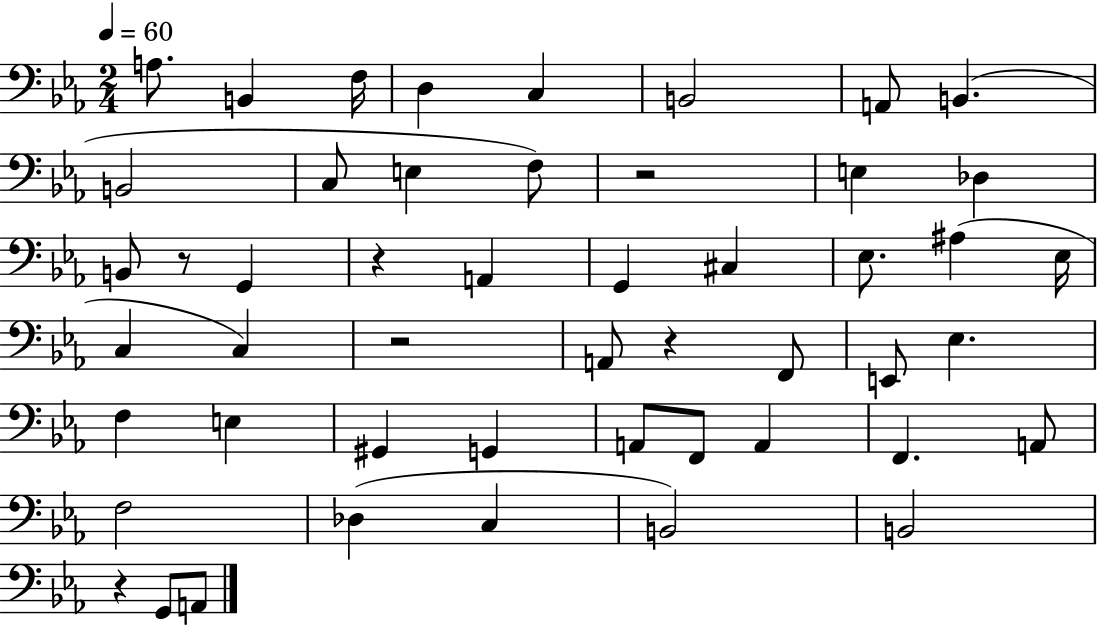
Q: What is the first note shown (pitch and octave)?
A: A3